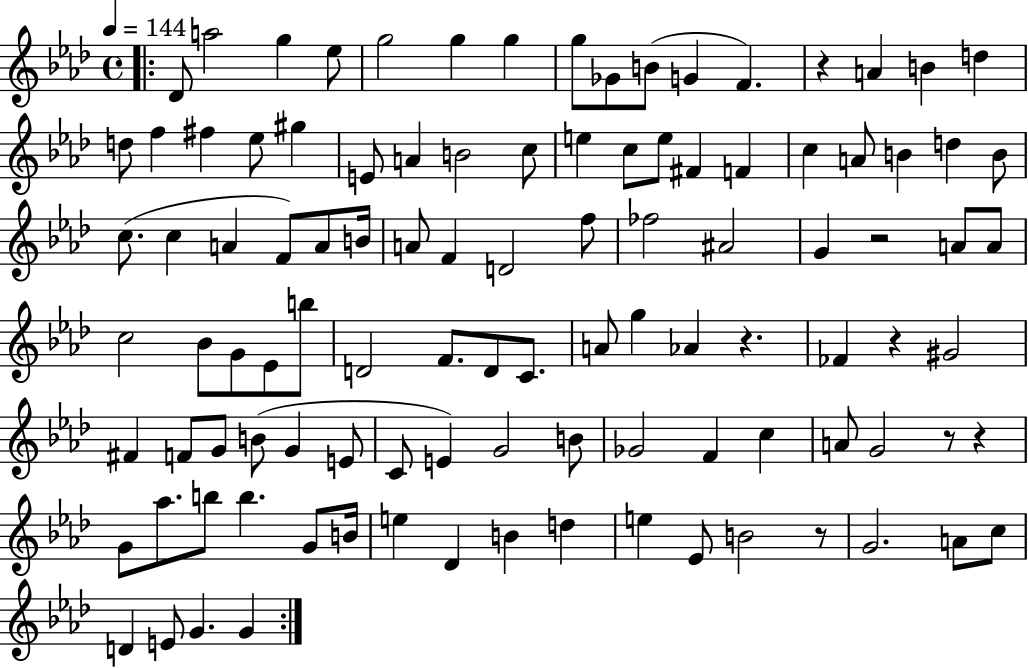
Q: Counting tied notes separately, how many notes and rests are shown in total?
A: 105